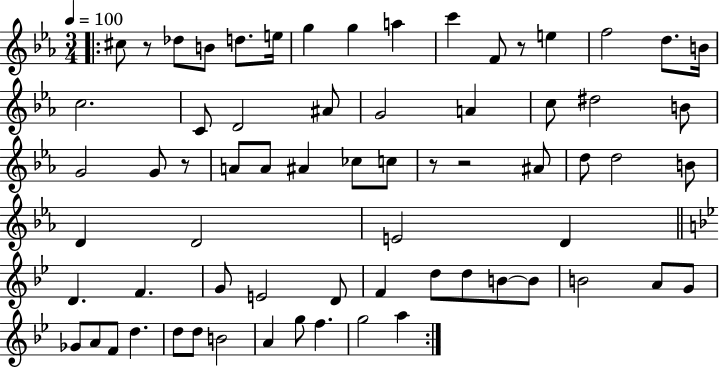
X:1
T:
M:3/4
L:1/8
Q:1/4=100
K:Eb
|: ^c z _d =B =d3/2 =e/2 | g2 g2 =a2 | c'2 F z =e2 | f4 d3/2 =B/2 |
c6 | C D4 ^A | G4 =A2 | c ^d4 =B |
G4 G z | =A =A ^A2 _c =c | z z4 ^A | d d4 =B |
D2 D4 | =E4 D2 ||
K:Gm
D3 F3 | G =E4 D | F2 d d =B- =B | =B4 A G |
_G A F d3 | d d =B4 | A2 g f3 | g4 a2 :|